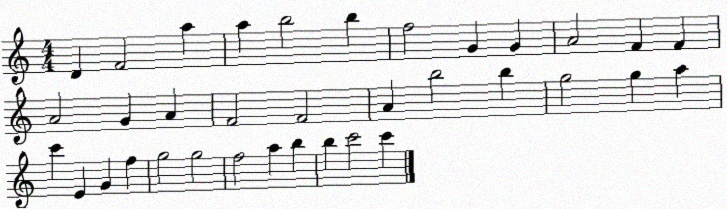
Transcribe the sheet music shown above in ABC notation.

X:1
T:
M:4/4
L:1/8
K:C
D2 F4 a2 | a2 b4 b2 | f4 G2 G2 | A4 F2 F2 |
A4 G2 A2 | F4 F4 | A2 b4 b2 | g4 g2 a2 |
c'2 E2 G2 f2 | g4 g4 | f4 a2 b2 | b2 c'4 c'2 |]